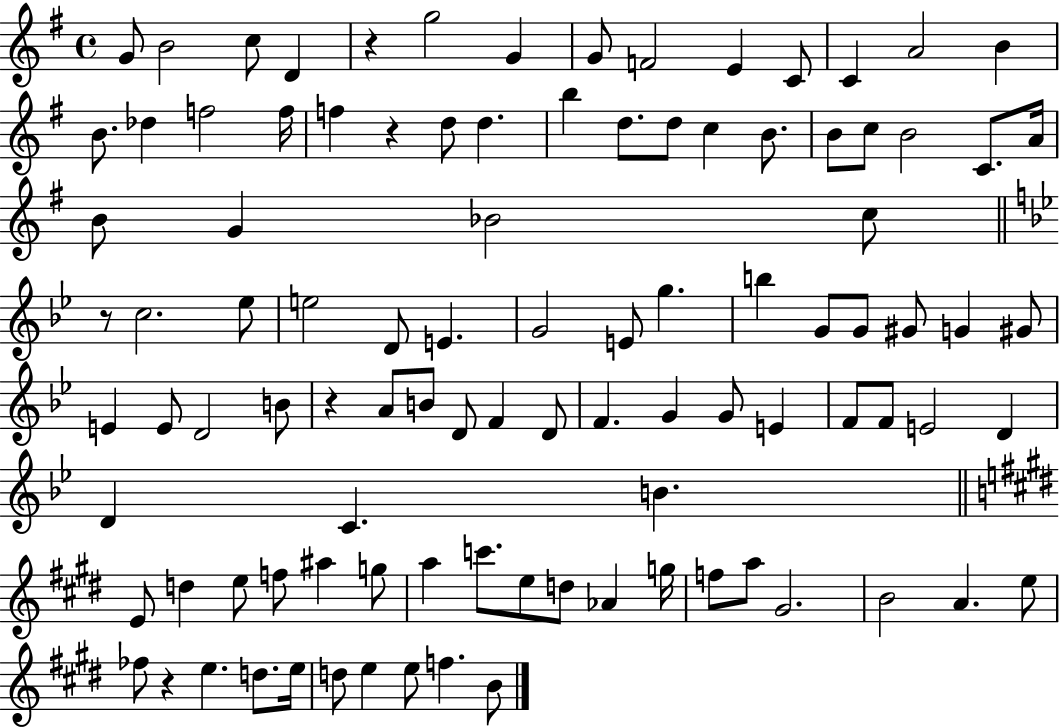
G4/e B4/h C5/e D4/q R/q G5/h G4/q G4/e F4/h E4/q C4/e C4/q A4/h B4/q B4/e. Db5/q F5/h F5/s F5/q R/q D5/e D5/q. B5/q D5/e. D5/e C5/q B4/e. B4/e C5/e B4/h C4/e. A4/s B4/e G4/q Bb4/h C5/e R/e C5/h. Eb5/e E5/h D4/e E4/q. G4/h E4/e G5/q. B5/q G4/e G4/e G#4/e G4/q G#4/e E4/q E4/e D4/h B4/e R/q A4/e B4/e D4/e F4/q D4/e F4/q. G4/q G4/e E4/q F4/e F4/e E4/h D4/q D4/q C4/q. B4/q. E4/e D5/q E5/e F5/e A#5/q G5/e A5/q C6/e. E5/e D5/e Ab4/q G5/s F5/e A5/e G#4/h. B4/h A4/q. E5/e Fb5/e R/q E5/q. D5/e. E5/s D5/e E5/q E5/e F5/q. B4/e